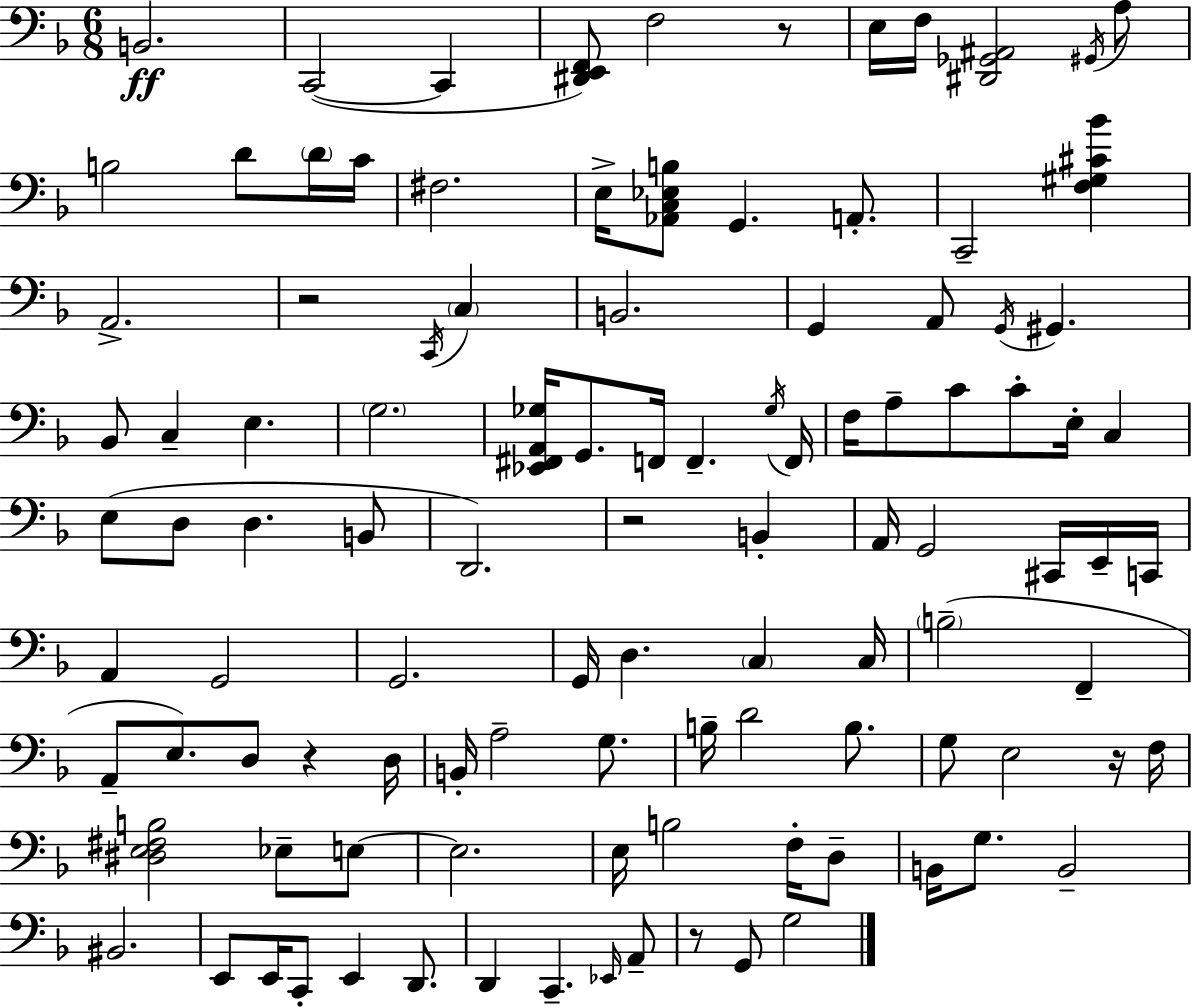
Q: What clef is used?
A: bass